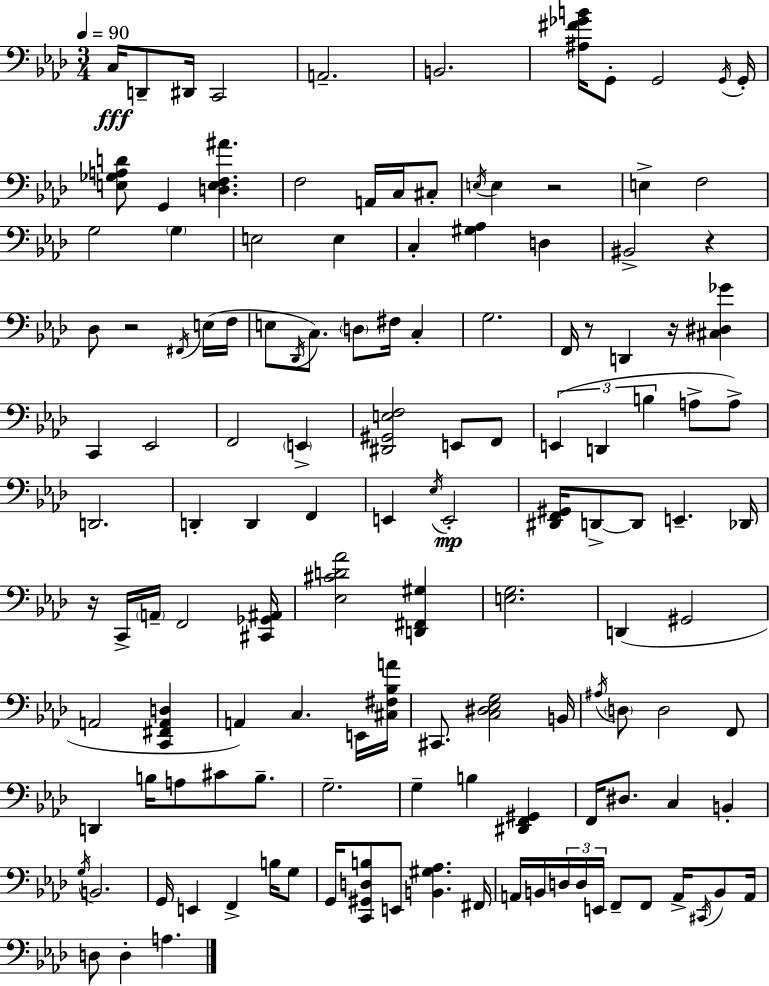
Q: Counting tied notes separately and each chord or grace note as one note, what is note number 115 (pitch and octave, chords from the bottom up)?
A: F#2